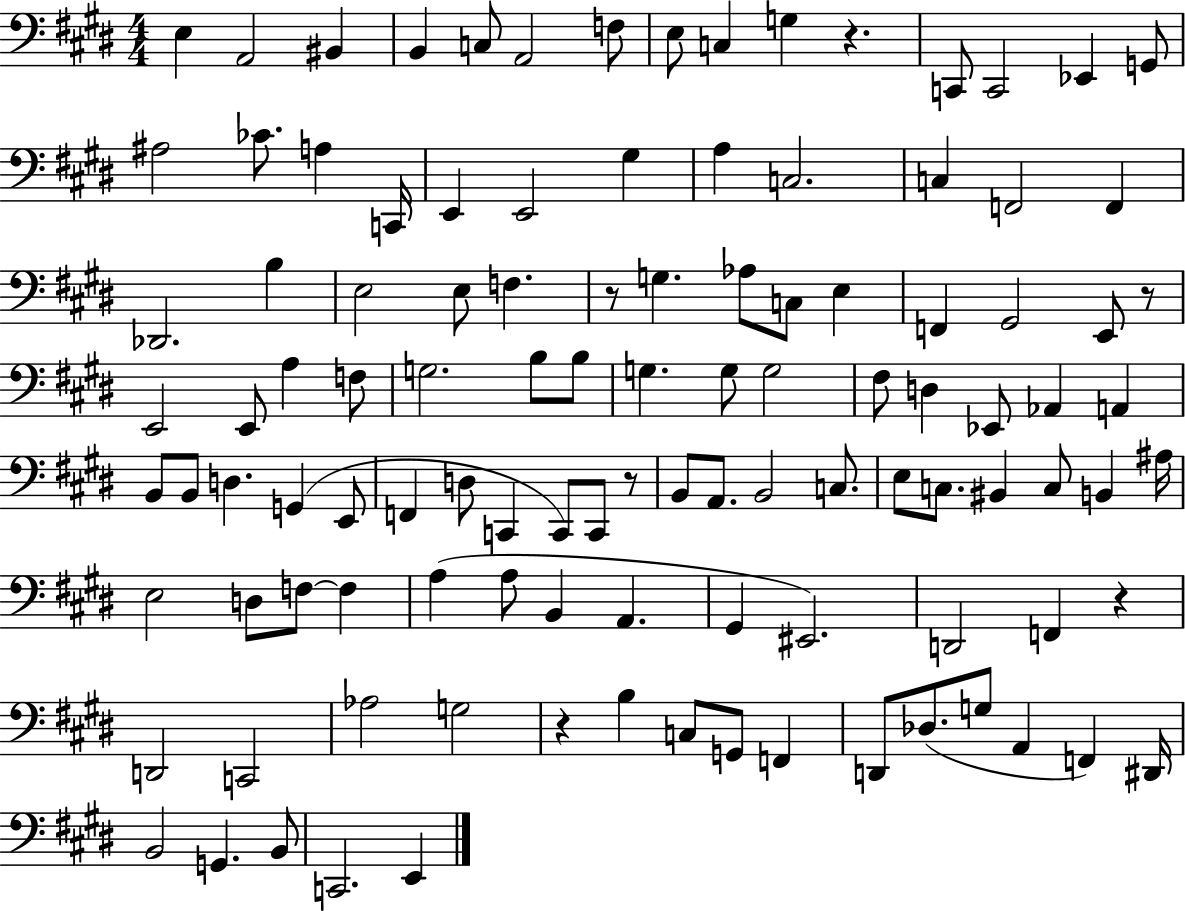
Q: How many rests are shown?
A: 6